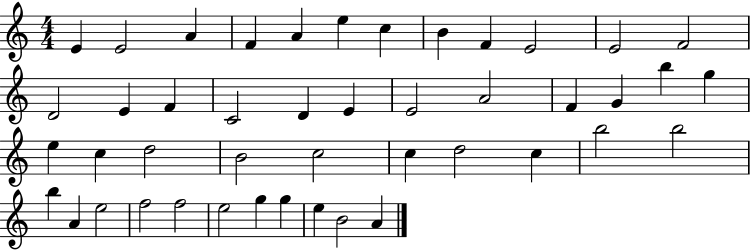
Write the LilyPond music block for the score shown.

{
  \clef treble
  \numericTimeSignature
  \time 4/4
  \key c \major
  e'4 e'2 a'4 | f'4 a'4 e''4 c''4 | b'4 f'4 e'2 | e'2 f'2 | \break d'2 e'4 f'4 | c'2 d'4 e'4 | e'2 a'2 | f'4 g'4 b''4 g''4 | \break e''4 c''4 d''2 | b'2 c''2 | c''4 d''2 c''4 | b''2 b''2 | \break b''4 a'4 e''2 | f''2 f''2 | e''2 g''4 g''4 | e''4 b'2 a'4 | \break \bar "|."
}